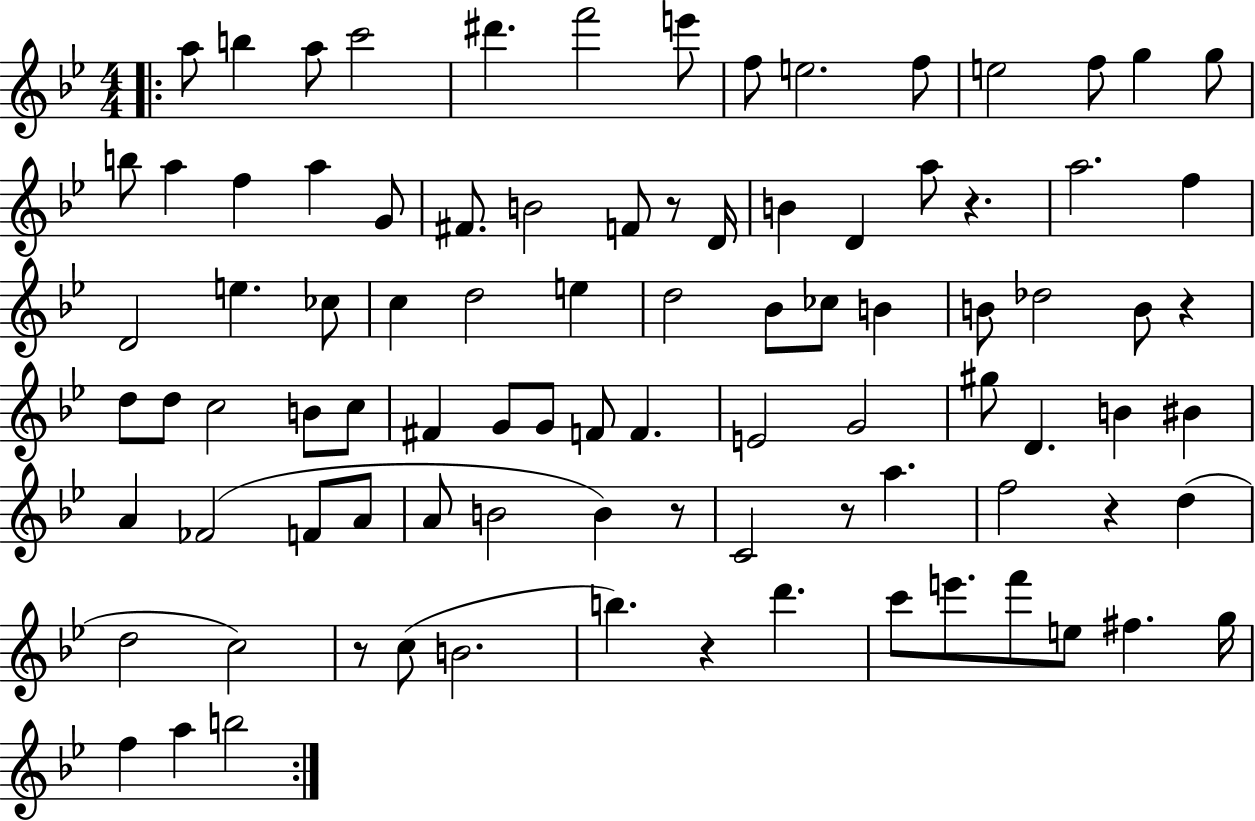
X:1
T:
M:4/4
L:1/8
K:Bb
|: a =b2 a c'4 | ^d'3 f'4 =e' | f =e6 f | =e4 f g2 g |
=b a2 f2 a2 G | ^F3/2 =B4 =F z D/2 | =B2 D2 a z3 | a6 f2 |
D4 =e3 _c | c2 d4 =e2 | d4 B _c =B2 | =B _d4 =B z2 |
d d c4 =B c | ^F2 G G =F =F3 | =E4 G4 | ^g D3 =B2 ^B2 |
A2 (_F4 =F A | A =B4 =B2) z | C4 z a3 | f4 z2 (d2 |
d4 c4) | z (c =B6 | =b3) z2 d'3 | c' =e'3/2 f' =e ^f3 g/2 |
f2 a2 =b4 :|